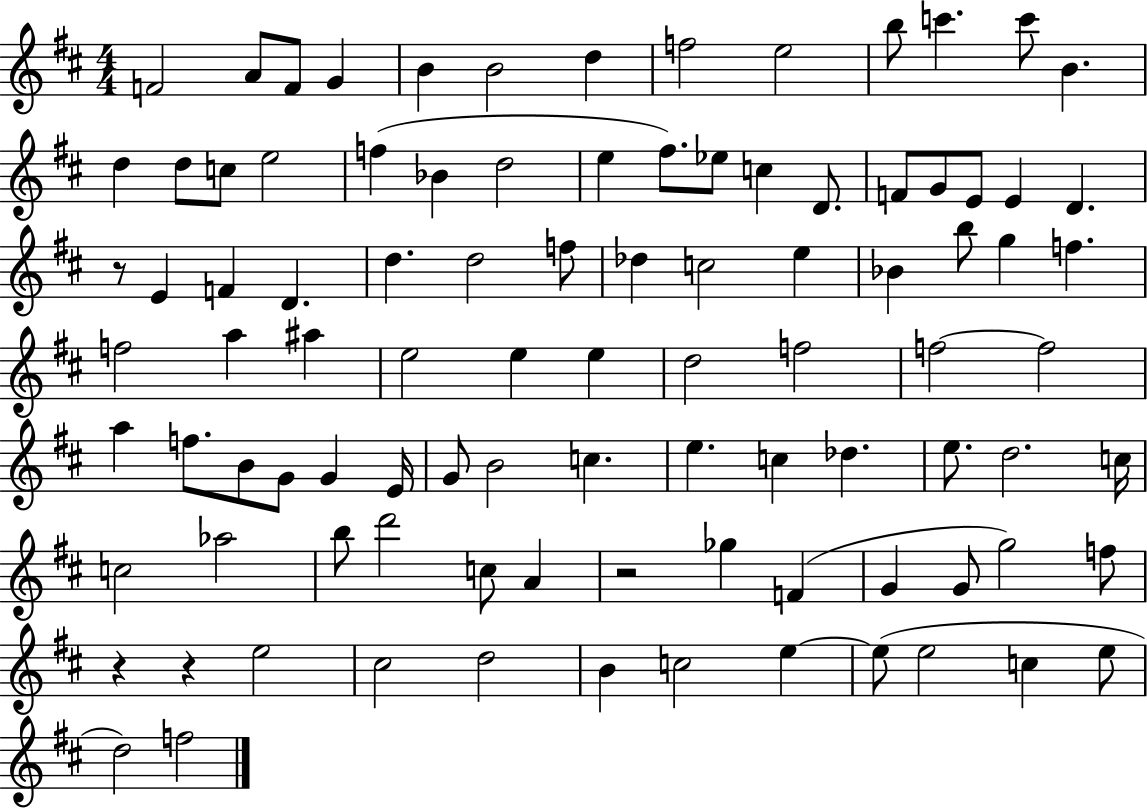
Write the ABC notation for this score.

X:1
T:
M:4/4
L:1/8
K:D
=F4 A =F G2 | B2 B4 d2 | =f4 e4 | b =c'3 =c' B3 |
d2 d =c e4 | (=f2 _B2 d4 | e2 f3/2) _e =c2 D3/2 | =F G E E2 D3 |
z E2 =F2 D3 | d3 d4 =f | _d2 =c4 e2 | _B2 =b g2 =f3 |
=f4 a2 ^a2 | e4 e2 e2 | d4 =f4 | =f4- =f4 |
a2 =f3/2 B G G2 E/2 | G B4 =c3 | e3 =c2 _d3 | e3/2 d6 =c/2 |
=c4 _a4 | b d'4 =c A2 | z4 _g2 (=F2 | G2 G g4) =f |
z2 z2 e4 | c4 d4 | B2 =c4 e2- | (e e4 =c2 e |
d4) =f4 |]